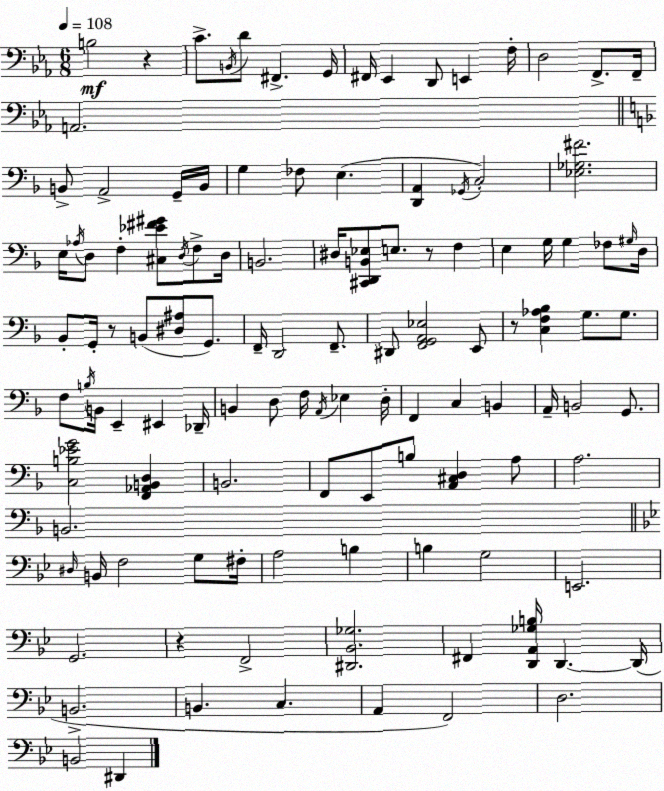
X:1
T:
M:6/8
L:1/8
Q:1/4=108
K:Cm clef=bass
!mf!=B,4 z2 | !accent!C3/2 {/=B,,/2} D !accent!^F,,3 G,,/2 | ^F,,/2 E,,2 D,, =E,,2 .=F,/2 | D,4 !accent!F,,3/2 !tenuto!F,,/2 |
=A,,6 ||
K:F clef=bass
!accent!=B,, !accent!A,,4 !tenuto!G,,/2 =B,,/2 | G,2 _F, (E,3 | [D,,A,,]2 {/_G,,/2} .C,4) | [_E,_G,^F]6 |
E,/2 {/_A,/2} D, .F,2 [^C,_E^F^G] {/D,/2} !accent!=F, D,/2 | =B,,6 | ^D,/2 [^C,,=D,,=B,,_E,] =E,3/2 z F,2 | E,2 G,/2 G,2 _F, {^G,/2} D,/2 |
.B,, .G,,/2 z (=B,, [^D,^A,] G,,3/2) | !tenuto!F,,/2 D,,4 !tenuto!F,,3/2 | ^D,, [F,,G,,A,,_E,]4 =E,, | z [C,F,_A,B,]2 G,3/2 G,3/2 |
F, {/=B,/2} =B,,/2 !tenuto!E,,2 ^E,,2 !tenuto!_D,,/2 | =B,,2 D, F,/2 {/A,,/2} _E,2 .D,/2 | F,,2 C,2 =B,,2 | !tenuto!A,,/2 =B,,4 G,,3/2 |
[C,=B,_EG]4 [F,,_A,,=B,,D,]2 | =B,,6 | F,, E,, =B, [A,,^C,D,]2 A, | A,6 |
=B,,6 ||
K:Gm clef=bass
{^D,/2} =B,,/2 F,4 G, .^F,/2 | A,4 =B,2 | =B,2 G,4 | =E,,6 |
G,,6 | z2 !accent!F,,4 | [^D,,B,,_G,]6 | ^F,,2 [D,,A,,_G,=B,]/2 D,,3- (D,,/2 |
!accent!=B,,6 | =B,,3 C,3 | A,,2 F,,4) | D,6 |
=B,,4 ^D,,2 |]